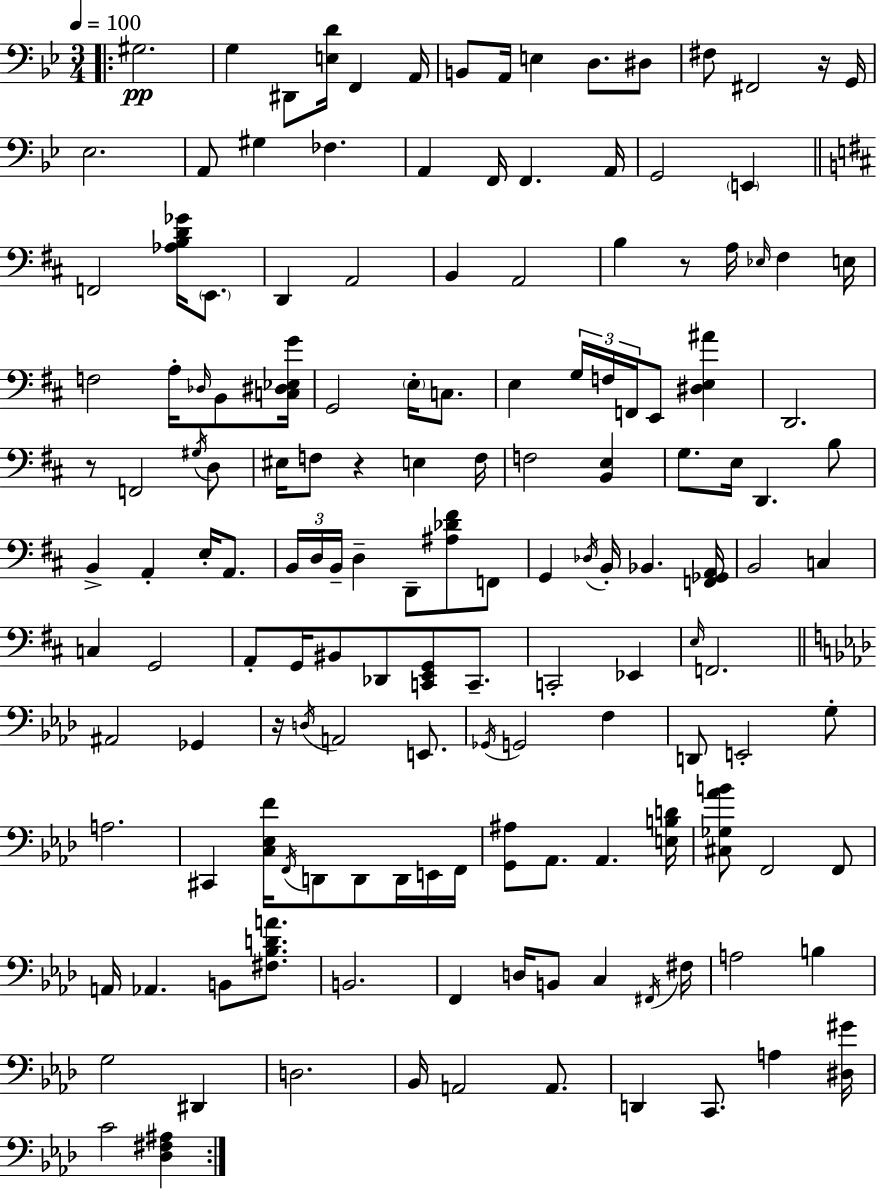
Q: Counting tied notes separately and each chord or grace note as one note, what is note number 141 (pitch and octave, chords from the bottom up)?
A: D2